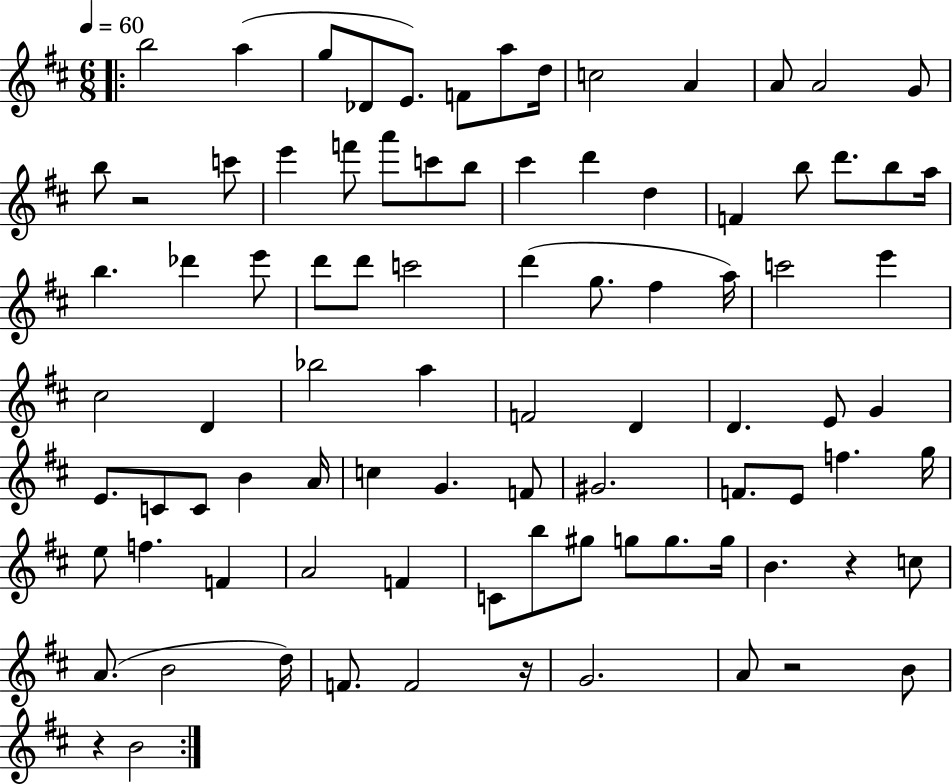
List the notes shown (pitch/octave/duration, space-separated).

B5/h A5/q G5/e Db4/e E4/e. F4/e A5/e D5/s C5/h A4/q A4/e A4/h G4/e B5/e R/h C6/e E6/q F6/e A6/e C6/e B5/e C#6/q D6/q D5/q F4/q B5/e D6/e. B5/e A5/s B5/q. Db6/q E6/e D6/e D6/e C6/h D6/q G5/e. F#5/q A5/s C6/h E6/q C#5/h D4/q Bb5/h A5/q F4/h D4/q D4/q. E4/e G4/q E4/e. C4/e C4/e B4/q A4/s C5/q G4/q. F4/e G#4/h. F4/e. E4/e F5/q. G5/s E5/e F5/q. F4/q A4/h F4/q C4/e B5/e G#5/e G5/e G5/e. G5/s B4/q. R/q C5/e A4/e. B4/h D5/s F4/e. F4/h R/s G4/h. A4/e R/h B4/e R/q B4/h